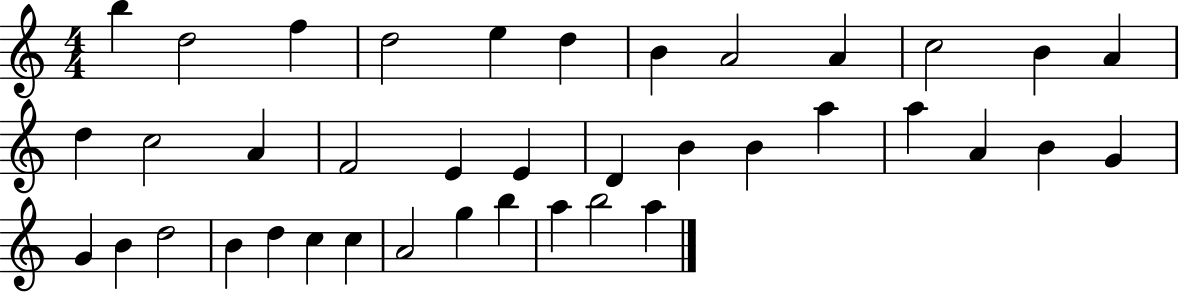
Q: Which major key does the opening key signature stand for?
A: C major